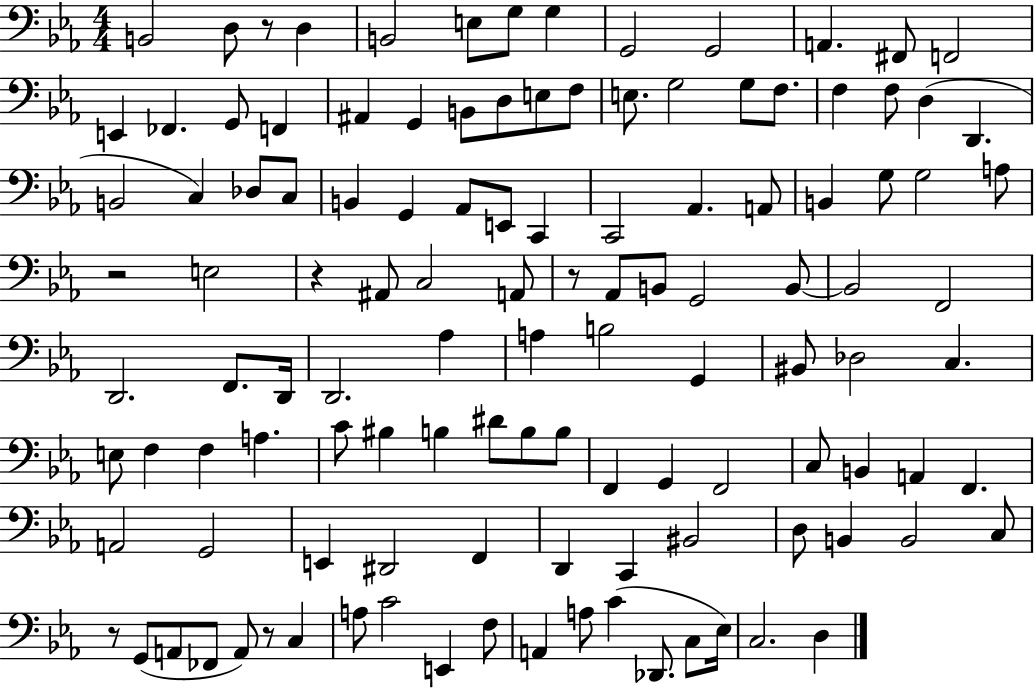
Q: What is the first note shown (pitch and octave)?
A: B2